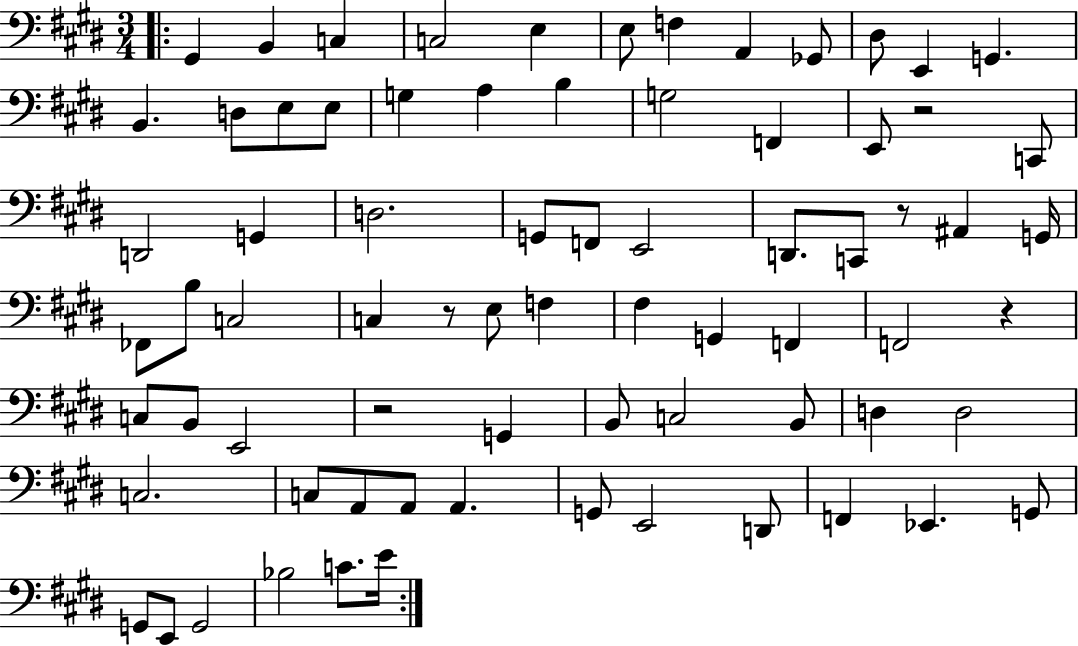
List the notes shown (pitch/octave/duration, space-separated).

G#2/q B2/q C3/q C3/h E3/q E3/e F3/q A2/q Gb2/e D#3/e E2/q G2/q. B2/q. D3/e E3/e E3/e G3/q A3/q B3/q G3/h F2/q E2/e R/h C2/e D2/h G2/q D3/h. G2/e F2/e E2/h D2/e. C2/e R/e A#2/q G2/s Fb2/e B3/e C3/h C3/q R/e E3/e F3/q F#3/q G2/q F2/q F2/h R/q C3/e B2/e E2/h R/h G2/q B2/e C3/h B2/e D3/q D3/h C3/h. C3/e A2/e A2/e A2/q. G2/e E2/h D2/e F2/q Eb2/q. G2/e G2/e E2/e G2/h Bb3/h C4/e. E4/s